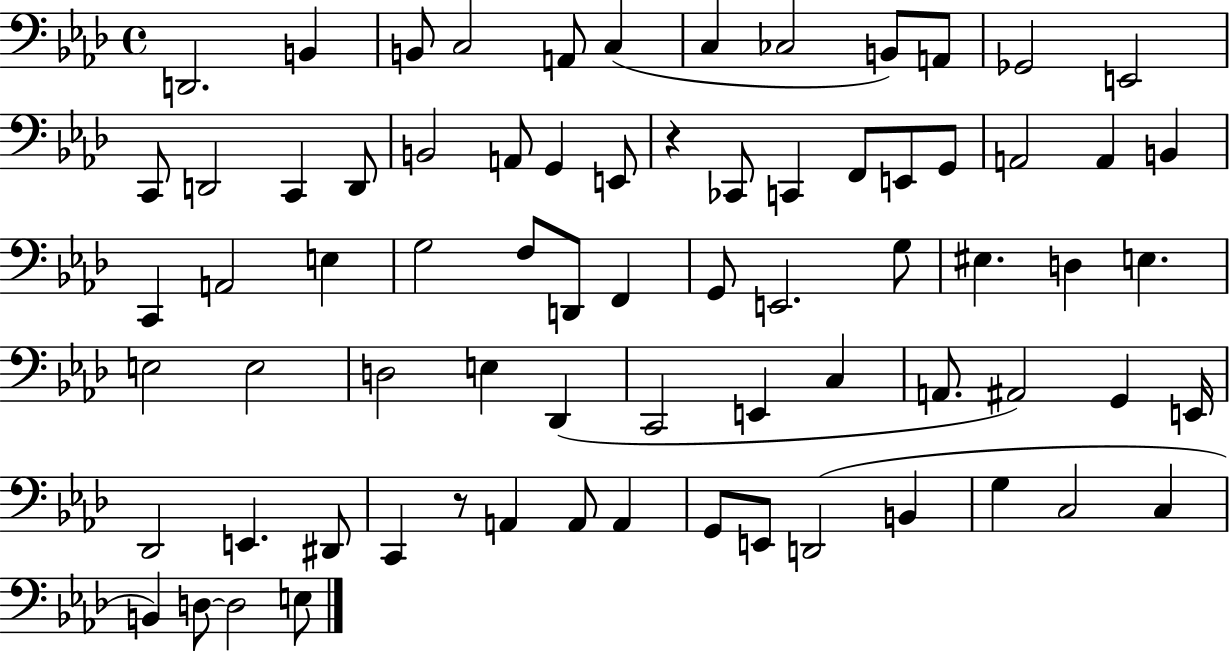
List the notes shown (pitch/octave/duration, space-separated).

D2/h. B2/q B2/e C3/h A2/e C3/q C3/q Cb3/h B2/e A2/e Gb2/h E2/h C2/e D2/h C2/q D2/e B2/h A2/e G2/q E2/e R/q Cb2/e C2/q F2/e E2/e G2/e A2/h A2/q B2/q C2/q A2/h E3/q G3/h F3/e D2/e F2/q G2/e E2/h. G3/e E#3/q. D3/q E3/q. E3/h E3/h D3/h E3/q Db2/q C2/h E2/q C3/q A2/e. A#2/h G2/q E2/s Db2/h E2/q. D#2/e C2/q R/e A2/q A2/e A2/q G2/e E2/e D2/h B2/q G3/q C3/h C3/q B2/q D3/e D3/h E3/e